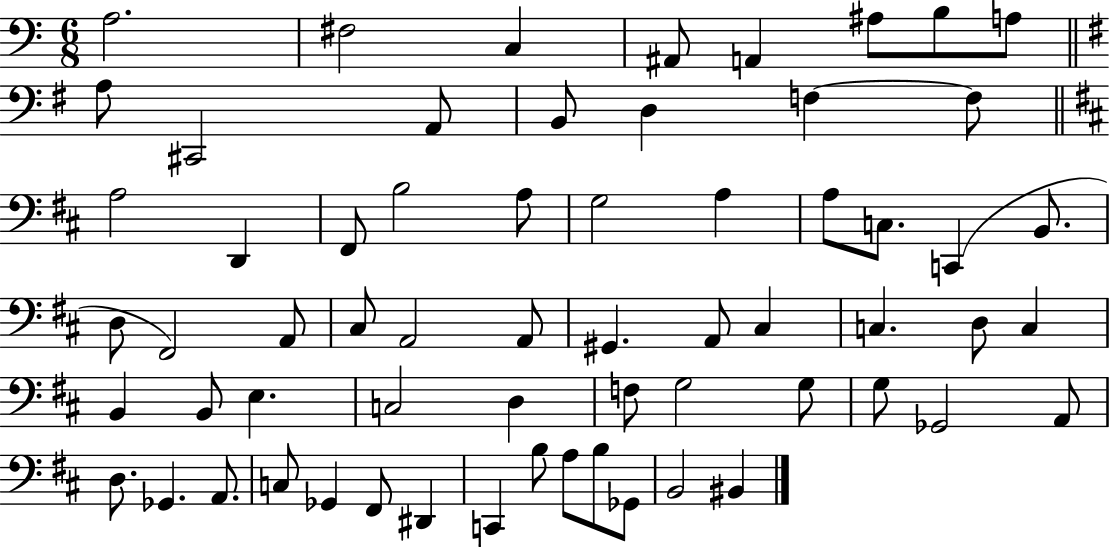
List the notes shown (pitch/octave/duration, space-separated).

A3/h. F#3/h C3/q A#2/e A2/q A#3/e B3/e A3/e A3/e C#2/h A2/e B2/e D3/q F3/q F3/e A3/h D2/q F#2/e B3/h A3/e G3/h A3/q A3/e C3/e. C2/q B2/e. D3/e F#2/h A2/e C#3/e A2/h A2/e G#2/q. A2/e C#3/q C3/q. D3/e C3/q B2/q B2/e E3/q. C3/h D3/q F3/e G3/h G3/e G3/e Gb2/h A2/e D3/e. Gb2/q. A2/e. C3/e Gb2/q F#2/e D#2/q C2/q B3/e A3/e B3/e Gb2/e B2/h B#2/q